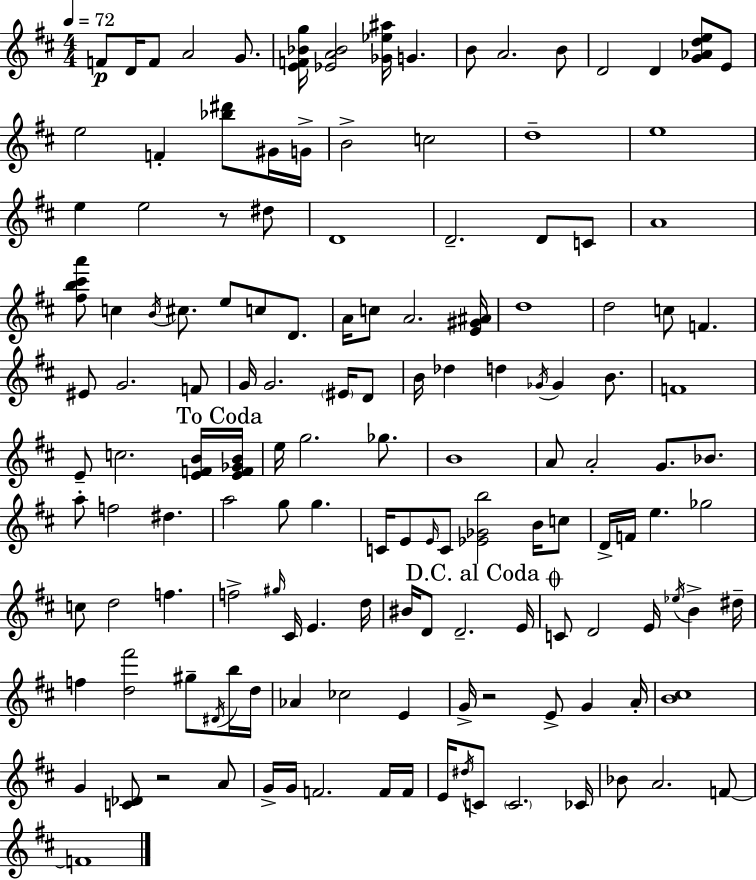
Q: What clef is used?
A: treble